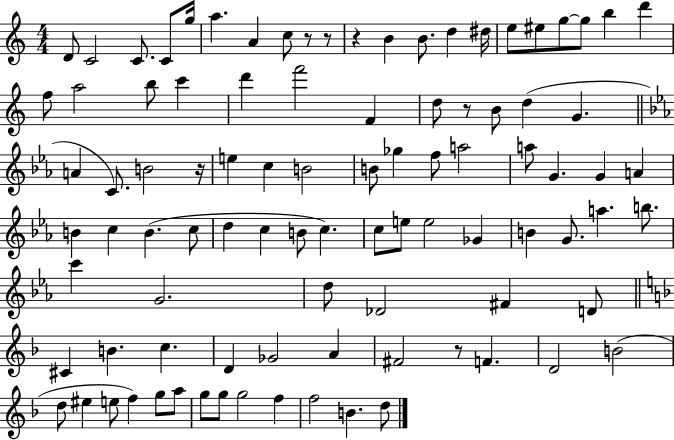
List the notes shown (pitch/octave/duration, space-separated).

D4/e C4/h C4/e. C4/e G5/s A5/q. A4/q C5/e R/e R/e R/q B4/q B4/e. D5/q D#5/s E5/e E#5/e G5/e G5/e B5/q D6/q F5/e A5/h B5/e C6/q D6/q F6/h F4/q D5/e R/e B4/e D5/q G4/q. A4/q C4/e. B4/h R/s E5/q C5/q B4/h B4/e Gb5/q F5/e A5/h A5/e G4/q. G4/q A4/q B4/q C5/q B4/q. C5/e D5/q C5/q B4/e C5/q. C5/e E5/e E5/h Gb4/q B4/q G4/e. A5/q. B5/e. C6/q G4/h. D5/e Db4/h F#4/q D4/e C#4/q B4/q. C5/q. D4/q Gb4/h A4/q F#4/h R/e F4/q. D4/h B4/h D5/e E#5/q E5/e F5/q G5/e A5/e G5/e G5/e G5/h F5/q F5/h B4/q. D5/e